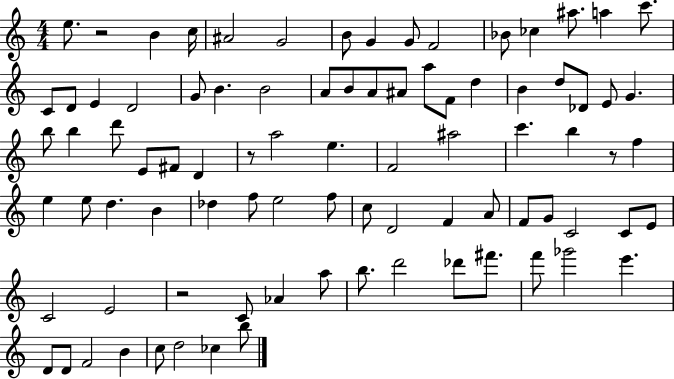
X:1
T:
M:4/4
L:1/8
K:C
e3/2 z4 B2 c/2 | ^A4 G4 | B G2 G F4 | _B _c2 ^a3/2 =a2 =c'3/2 |
C D E2 D4 | G B3 B4 | A B A ^A =a F d2 | B2 d _D E G3 |
b b2 d' E ^F D2 | z a4 e3 | F4 ^a4 | c'3 b2 z f2 |
e2 e d3 B2 | _d2 f e4 f | c D4 F2 A | F G C4 C E |
C4 E4 | z4 C _A2 =a | b3/2 d'4 _d' ^f'3/2 | f' _g'4 e'3 |
D D F4 B2 | c d4 _c2 b |]